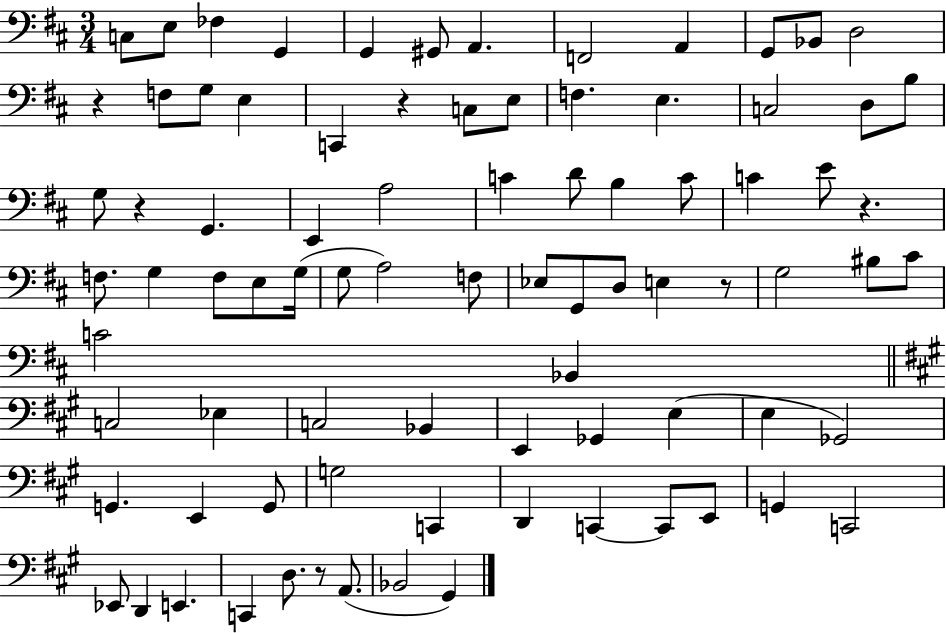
X:1
T:
M:3/4
L:1/8
K:D clef=bass
=C, E, _F,2 G,,2 | G,,2 ^G,, A,,3 | =F,,4 A,,2 | G,, _B,, D,4 |
z2 =F, G, E,2 | =C,,2 z2 =C, E, | =F,3 E,3 | =C,4 D, B, |
G, z2 G,,3 | E,,2 A,4 | =C2 D B,2 =C | =C2 E z3 |
=F,3/2 G,2 =F, E, (G,/2 | G, A,4) =F, | _E, G,, D, =E,2 z | G,4 ^B, C |
=C4 _B,,2 ||
K:A clef=bass
=C,4 _E,2 | =C,4 _B,,2 | E,,2 _G,,2 (E,2 | E,2 _G,,4) |
=G,,3 E,,2 =G,, | =G,4 =C,,2 | D,,2 =C,,2- =C,, E,, | =G,,2 =C,,4 |
_E,, D,,2 =E,,3 | =C,,2 D,3/2 z (A,,3/2 | _B,,4 G,,2) |]